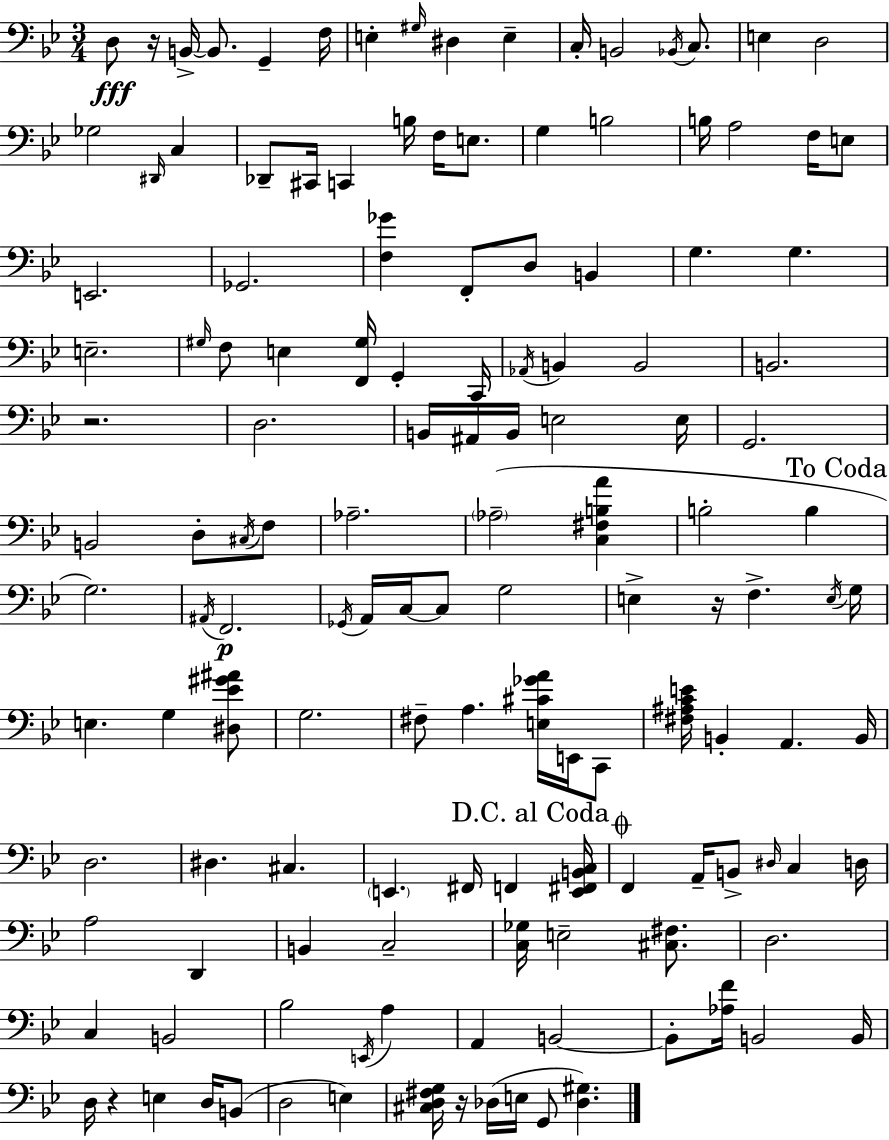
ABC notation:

X:1
T:
M:3/4
L:1/8
K:Gm clef=bass
!fff!D, z/2 !accent!=B,,/2- =B,,3/2 !tenuto!G,,2 F,/2 | .=E,2 {^G,/2} ^D,2 !tenuto!=E,2 | .C,/2 =B,,4 {/_B,,/2} C,3/2 | =E,2 D,4 |
_G,4 {^D,,/2} C,2 | !tenuto!_D,, ^C,,/2 =C,,2 =B,/2 F,/2 =E,3/2 | G,2 =B,4 | =B,/2 A,4 F,/2 =E, |
=E,,6 | _G,,6 | [F,_G]2 .F,, D, =B,,2 | G,3 G,3 |
!tenuto!=E,6 | {^G,/2} F, =E,2 [F,,^G,]/2 .=G,,2 C,,/2 | {/_A,,/2} =B,,2 =B,,4 | =B,,6 |
z6 | D,6 | =B,,/2 ^A,,/2 =B,,/2 =E,4 =E,/2 | G,,6 |
=B,,4 .D, {/^C,/2} F, | !tenuto!_A,6 | (!tenuto!_A,4 [C,^F,=B,=A]2 | .=B,4 =B,2 "^To Coda"|
G,6) | {/^A,,/2} !p!F,,6 | {/_G,,/2} A,,/2 C,/2- C, =G,4 | !accent!=E,2 z/2 !accent!F,3 {/=E,/2} G,/2 |
=E,3 G,2 [^D,_E^G^A] | G,6 | !tenuto!^F, A,3 [=E,^C_GA]/2 =E,,/2 =C,, | [^F,^A,C=E]/2 .=B,,2 =A,,3 =B,,/2 |
D,6 | ^D,3 ^C,3 | =E,,3 ^F,,/2 =F,,2 [=E,,^F,,=B,,C,]/2 "^D.C. al Coda"| !coda!F,,2 !tenuto!A,,/2 !accent!=B,, {^D,/2} C,2 =D,/2 |
A,4 D,,2 | =B,,2 !tenuto!C,4 | [C,_G,]/2 !tenuto!=E,4 [^C,^F,]3/2 | D,6 |
C,2 =B,,4 | B,4 {/=E,,/2} A,2 | A,,2 =B,,4- | .=B,, [_A,F]/2 =B,,4 =B,,/2 |
D,/2 z2 =E,2 D,/2 (=B,, | D,4 =E,2) | [^C,D,^F,G,]/2 z/2 (_D,/2 =E,/2 G,, [_D,^G,]3) |]